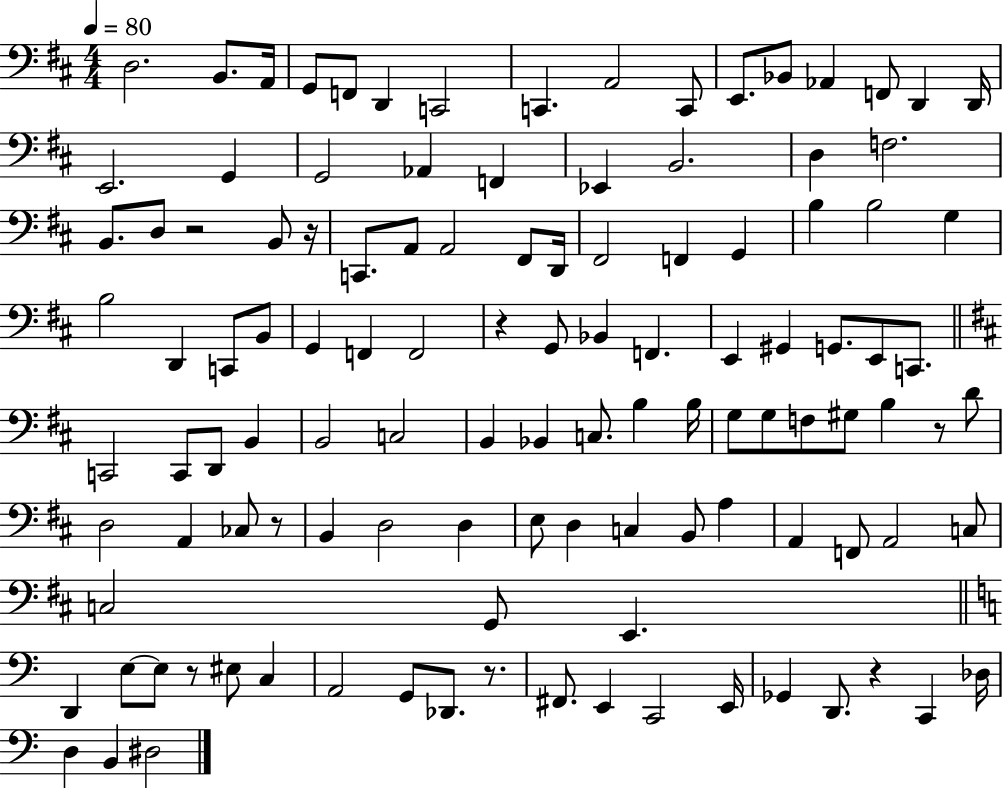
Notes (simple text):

D3/h. B2/e. A2/s G2/e F2/e D2/q C2/h C2/q. A2/h C2/e E2/e. Bb2/e Ab2/q F2/e D2/q D2/s E2/h. G2/q G2/h Ab2/q F2/q Eb2/q B2/h. D3/q F3/h. B2/e. D3/e R/h B2/e R/s C2/e. A2/e A2/h F#2/e D2/s F#2/h F2/q G2/q B3/q B3/h G3/q B3/h D2/q C2/e B2/e G2/q F2/q F2/h R/q G2/e Bb2/q F2/q. E2/q G#2/q G2/e. E2/e C2/e. C2/h C2/e D2/e B2/q B2/h C3/h B2/q Bb2/q C3/e. B3/q B3/s G3/e G3/e F3/e G#3/e B3/q R/e D4/e D3/h A2/q Cb3/e R/e B2/q D3/h D3/q E3/e D3/q C3/q B2/e A3/q A2/q F2/e A2/h C3/e C3/h G2/e E2/q. D2/q E3/e E3/e R/e E#3/e C3/q A2/h G2/e Db2/e. R/e. F#2/e. E2/q C2/h E2/s Gb2/q D2/e. R/q C2/q Db3/s D3/q B2/q D#3/h